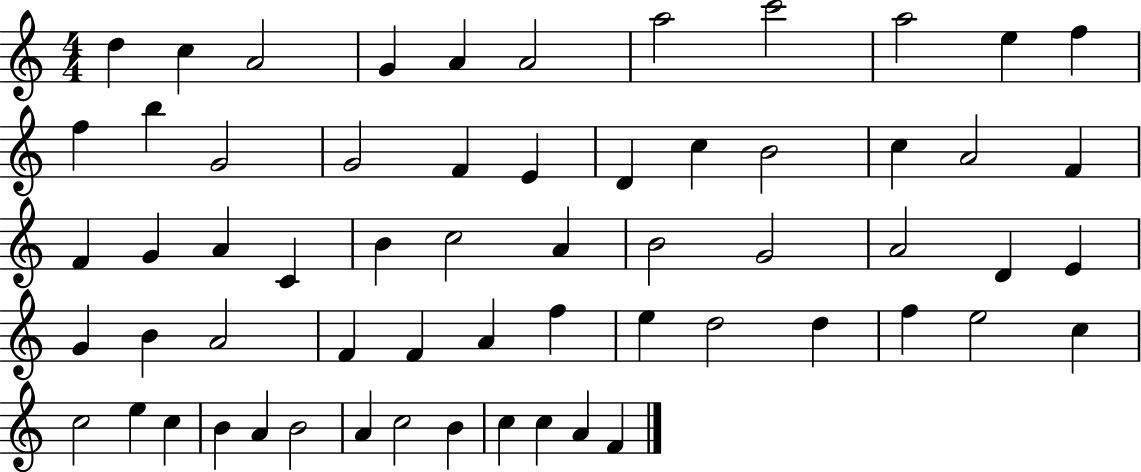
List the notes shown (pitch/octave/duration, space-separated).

D5/q C5/q A4/h G4/q A4/q A4/h A5/h C6/h A5/h E5/q F5/q F5/q B5/q G4/h G4/h F4/q E4/q D4/q C5/q B4/h C5/q A4/h F4/q F4/q G4/q A4/q C4/q B4/q C5/h A4/q B4/h G4/h A4/h D4/q E4/q G4/q B4/q A4/h F4/q F4/q A4/q F5/q E5/q D5/h D5/q F5/q E5/h C5/q C5/h E5/q C5/q B4/q A4/q B4/h A4/q C5/h B4/q C5/q C5/q A4/q F4/q